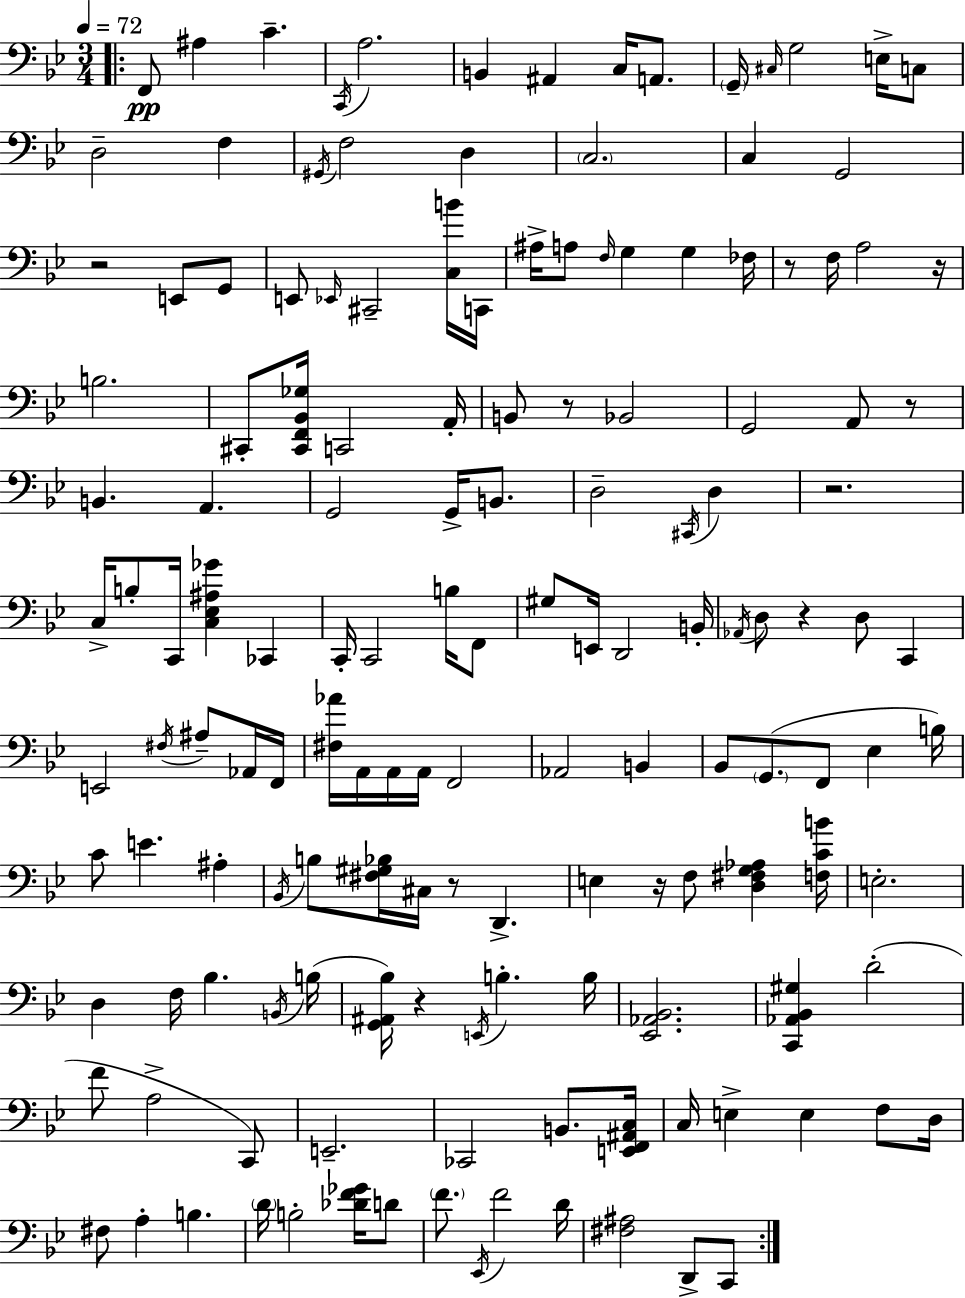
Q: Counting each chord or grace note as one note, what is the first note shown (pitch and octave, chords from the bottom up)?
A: F2